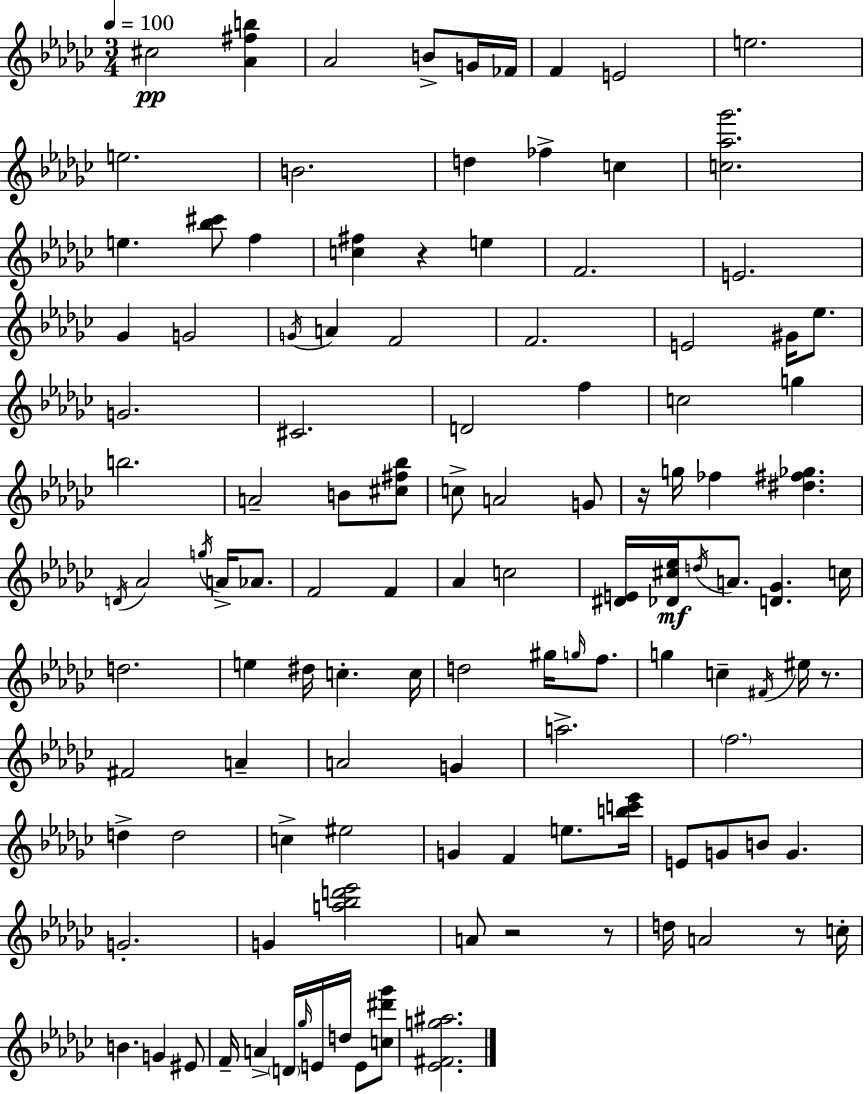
C#5/h [Ab4,F#5,B5]/q Ab4/h B4/e G4/s Fb4/s F4/q E4/h E5/h. E5/h. B4/h. D5/q Fb5/q C5/q [C5,Ab5,Gb6]/h. E5/q. [Bb5,C#6]/e F5/q [C5,F#5]/q R/q E5/q F4/h. E4/h. Gb4/q G4/h {G4/s} A4/q F4/h F4/h. E4/h G#4/s Eb5/e. G4/h. C#4/h. D4/h F5/q C5/h G5/q B5/h. A4/h B4/e [C#5,F#5,Bb5]/e C5/e A4/h G4/e R/s G5/s Fb5/q [D#5,F#5,Gb5]/q. {D4/s} Ab4/h {G5/s} A4/s Ab4/e. F4/h F4/q Ab4/q C5/h [D#4,E4]/s [Db4,C#5,Eb5]/s {D5/s} A4/e. [D4,Gb4]/q. C5/s D5/h. E5/q D#5/s C5/q. C5/s D5/h G#5/s {G5/s} F5/e. G5/q C5/q {F#4/s} E#5/s R/e. F#4/h A4/q A4/h G4/q A5/h. F5/h. D5/q D5/h C5/q E#5/h G4/q F4/q E5/e. [B5,C6,Eb6]/s E4/e G4/e B4/e G4/q. G4/h. G4/q [A5,Bb5,D6,Eb6]/h A4/e R/h R/e D5/s A4/h R/e C5/s B4/q. G4/q E#4/e F4/s A4/q D4/s {Gb5/s} E4/s D5/s E4/e [C5,D#6,Gb6]/e [Eb4,F#4,G5,A#5]/h.